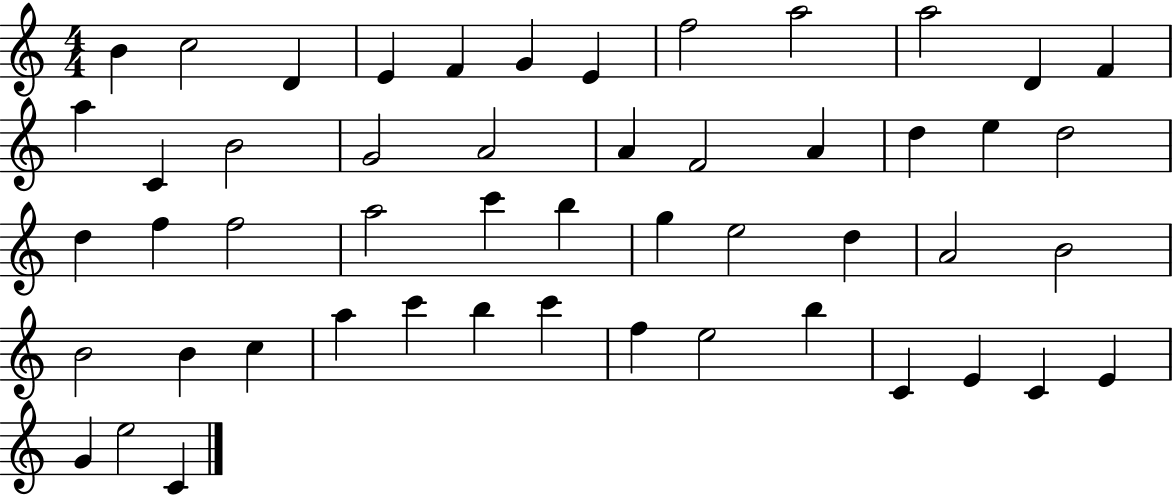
X:1
T:
M:4/4
L:1/8
K:C
B2 c4 D2 | E2 F2 G2 E2 | f4 a4 | a4 D2 F2 |
a2 C2 B4 | G4 A4 | A2 F4 A2 | d2 e2 d4 |
d2 f2 f4 | a4 c'2 b2 | g2 e4 d2 | A4 B4 |
B4 B2 c2 | a2 c'2 b2 c'2 | f2 e4 b2 | C2 E2 C2 E2 |
G2 e4 C2 |]